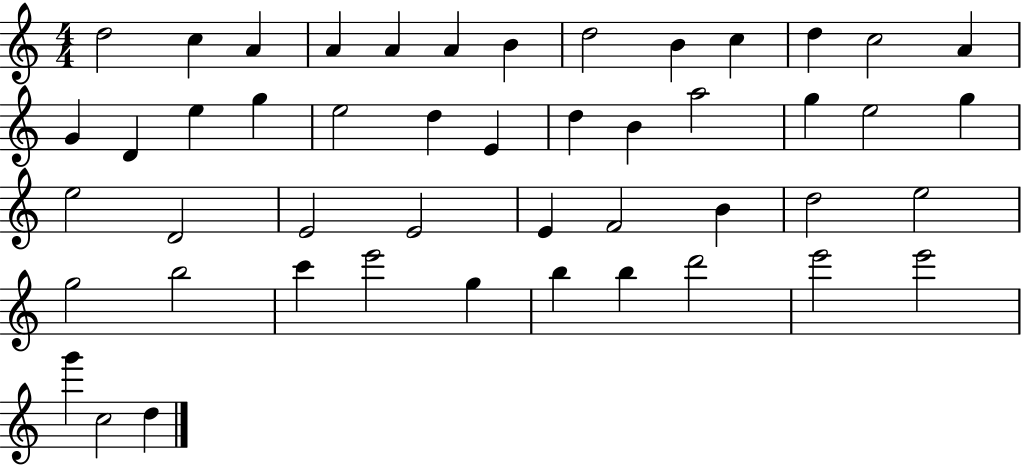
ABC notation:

X:1
T:
M:4/4
L:1/8
K:C
d4 c2 A2 | A2 A2 A2 B2 | d4 B2 c2 | d2 c4 A2 |
G2 D2 e2 g2 | e4 d2 E2 | d2 B2 a4 | g2 e4 g2 |
e4 D4 | E4 E4 | E2 F4 B2 | d4 e4 |
g4 b4 | c'2 e'4 g2 | b2 b2 d'4 | e'4 e'4 |
g'2 c4 d2 |]